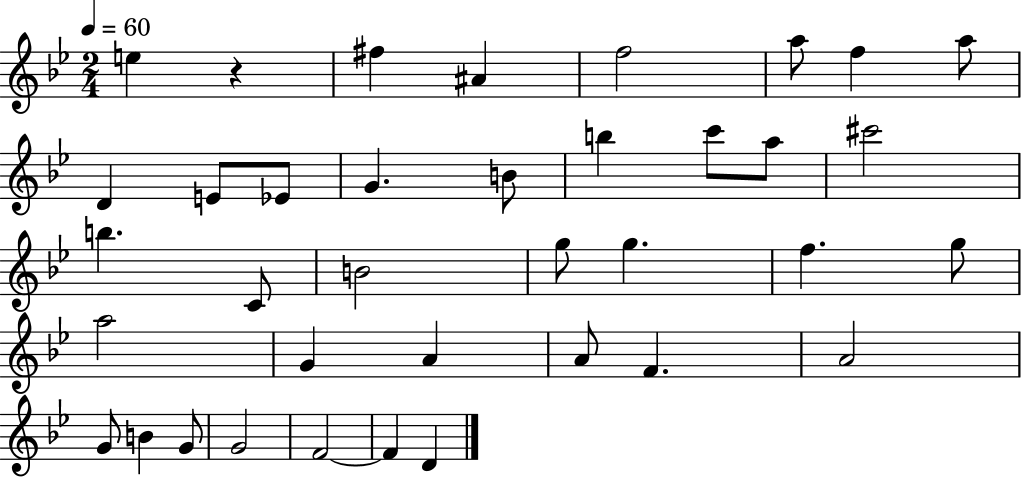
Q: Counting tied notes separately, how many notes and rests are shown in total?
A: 37